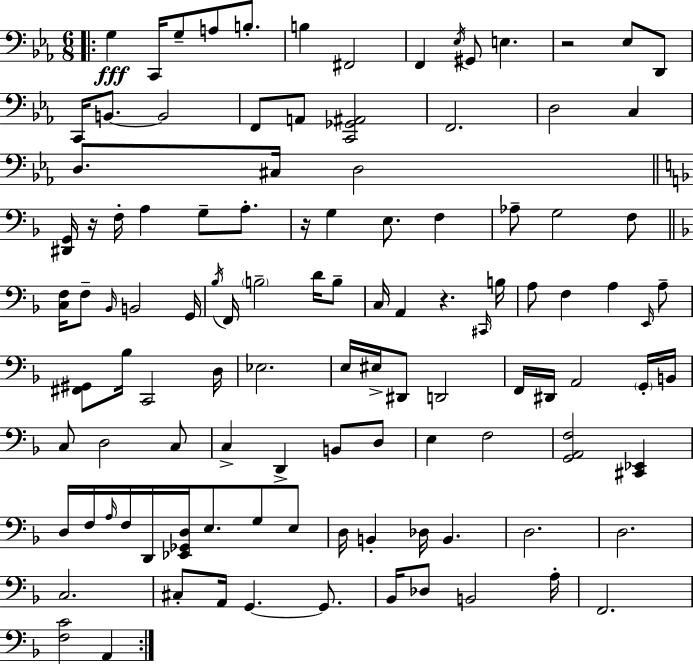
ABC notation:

X:1
T:
M:6/8
L:1/8
K:Cm clef=bass
|: !fff!G,2 C,,/2 !tenuto!G, =A, .=B,3/2 | =B,2 ^F,,4 | F,,2 {/E,/2} ^G,, =E,3 | z4 E, D,, |
C,,/2 =B,,3/2- =B,,4 | F,, =A,, [C,,_G,,^A,,]4 | F,,6 | D,4 C,2 |
D,3/2 ^C,/2 D,4 ||
K:Dm clef=bass
[^D,,G,,]/2 z/2 .F,/2 A,2 !tenuto!G, .A,3/2 | z/2 G,2 E,3/2 F,2 | !tenuto!_A, G,4 F, ||
K:F clef=bass
[C,F,]/2 !tenuto!F, {B,,/2} =B,,4 G,,/2 | {/B,/2} F,,/2 !tenuto!=B,4 D/2 !tenuto!=B, | C,/2 A,,2 z3 {^C,,/2} =B,/2 | A, F,2 A,2 {E,,/2} !tenuto!A, |
[^F,,^G,,] B,/2 C,,4 D,/2 | _E,6 | E,/2 !accent!^E,/2 ^D,, =D,,4 | F,,/2 ^D,,/2 A,,4 .G,,/2 =B,,/2 |
C, D,4 C, | !accent!C,2 !accent!D,,2 =B,, D, | E,2 F,4 | [G,,A,,F,]4 [^C,,_E,,]2 |
D,/2 F,/2 {A,/2} F,/2 D,,/2 [_E,,_G,,D,]/2 =E,3/2 =G, =E, | D,/2 .=B,,2 _D,/2 =B,,3 | D,6 | D,6 |
C,6 | .^C, A,,/2 G,,3- G,,3/2 | B,,/2 _D, =B,,4 .A,/2 | F,,6 |
[F,C]4 A,,2 :|